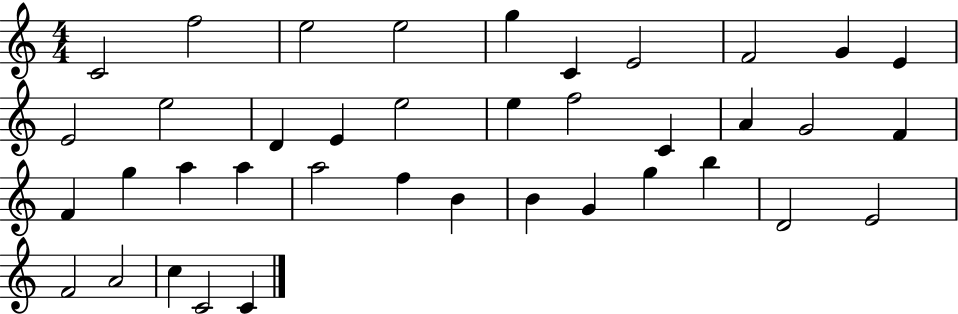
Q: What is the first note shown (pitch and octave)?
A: C4